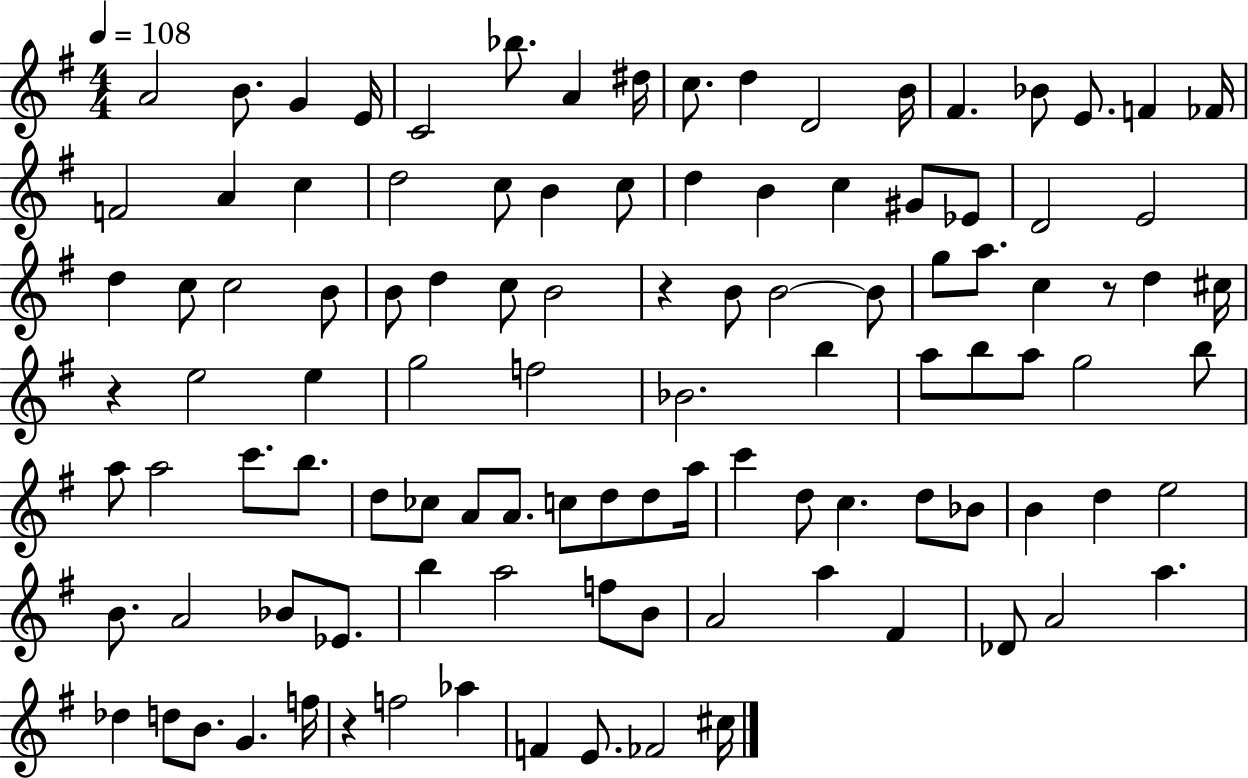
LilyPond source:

{
  \clef treble
  \numericTimeSignature
  \time 4/4
  \key g \major
  \tempo 4 = 108
  a'2 b'8. g'4 e'16 | c'2 bes''8. a'4 dis''16 | c''8. d''4 d'2 b'16 | fis'4. bes'8 e'8. f'4 fes'16 | \break f'2 a'4 c''4 | d''2 c''8 b'4 c''8 | d''4 b'4 c''4 gis'8 ees'8 | d'2 e'2 | \break d''4 c''8 c''2 b'8 | b'8 d''4 c''8 b'2 | r4 b'8 b'2~ b'8 | g''8 a''8. c''4 r8 d''4 cis''16 | \break r4 e''2 e''4 | g''2 f''2 | bes'2. b''4 | a''8 b''8 a''8 g''2 b''8 | \break a''8 a''2 c'''8. b''8. | d''8 ces''8 a'8 a'8. c''8 d''8 d''8 a''16 | c'''4 d''8 c''4. d''8 bes'8 | b'4 d''4 e''2 | \break b'8. a'2 bes'8 ees'8. | b''4 a''2 f''8 b'8 | a'2 a''4 fis'4 | des'8 a'2 a''4. | \break des''4 d''8 b'8. g'4. f''16 | r4 f''2 aes''4 | f'4 e'8. fes'2 cis''16 | \bar "|."
}